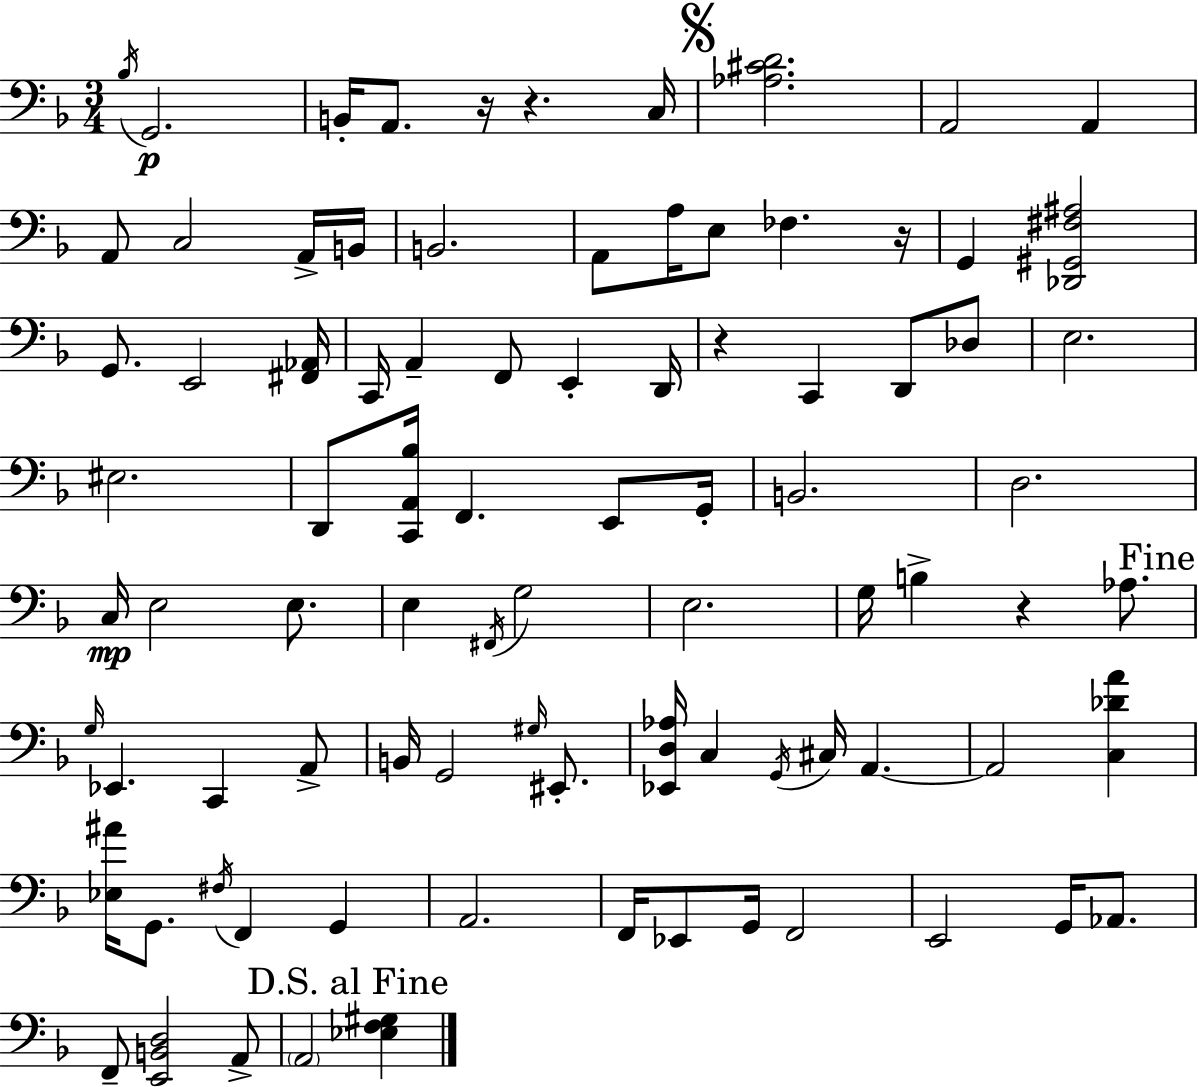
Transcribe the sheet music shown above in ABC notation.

X:1
T:
M:3/4
L:1/8
K:F clef=bass
{/B,/2} !p!G,,6 | .=B,,/2 A,,3/2 z/2 z3 C,/2 !segno!| [_A,^CD]6 | A,,4 A,,2 |
A,, C,4 !accent!A,,/2 =B,,/2 | =B,,6 | A,, A,/2 E, _F,3 z/2 | G,,2 [_D,,^G,,^F,^A,]4 |
G,,3/2 E,,4 [^F,,_A,,]/2 | C,,/2 !tenuto!A,,2 F,, .E,,2 D,,/2 | z2 C,,2 D,, _D, | E,6 |
^E,6 | D,, [C,,A,,B,]/2 F,,3 E,, .G,,/2 | =B,,6 | D,6 |
!mp!C,/2 E,4 E,3/2 | E,2 {/^F,,/2} G,4 | E,6 | G,/2 !accent!=B,2 z2 _A,3/2 "^Fine"|
{G,/2} _E,,3 C,,2 !accent!A,, | =B,,/2 G,,4 {^G,/2} .^E,,3/2 | [_E,,D,_A,]/2 C,2 {/G,,/2} ^C,/2 =A,,3- | A,,4 [C,_DA]2 |
[_E,^A]/2 G,,3/2 {/^F,/2} =F,,2 G,,2 | A,,6 | F,,/2 _E,, G,,/2 F,,4 | E,,4 G,,/2 _A,,3/2 |
!tenuto!F,, [E,,=B,,D,]4 !accent!A,, | A,,4 [_E,F,^G,]2 "^D.S. al Fine"|]